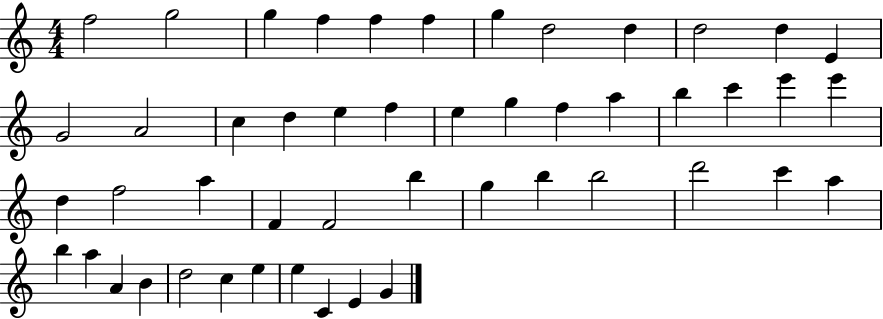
{
  \clef treble
  \numericTimeSignature
  \time 4/4
  \key c \major
  f''2 g''2 | g''4 f''4 f''4 f''4 | g''4 d''2 d''4 | d''2 d''4 e'4 | \break g'2 a'2 | c''4 d''4 e''4 f''4 | e''4 g''4 f''4 a''4 | b''4 c'''4 e'''4 e'''4 | \break d''4 f''2 a''4 | f'4 f'2 b''4 | g''4 b''4 b''2 | d'''2 c'''4 a''4 | \break b''4 a''4 a'4 b'4 | d''2 c''4 e''4 | e''4 c'4 e'4 g'4 | \bar "|."
}